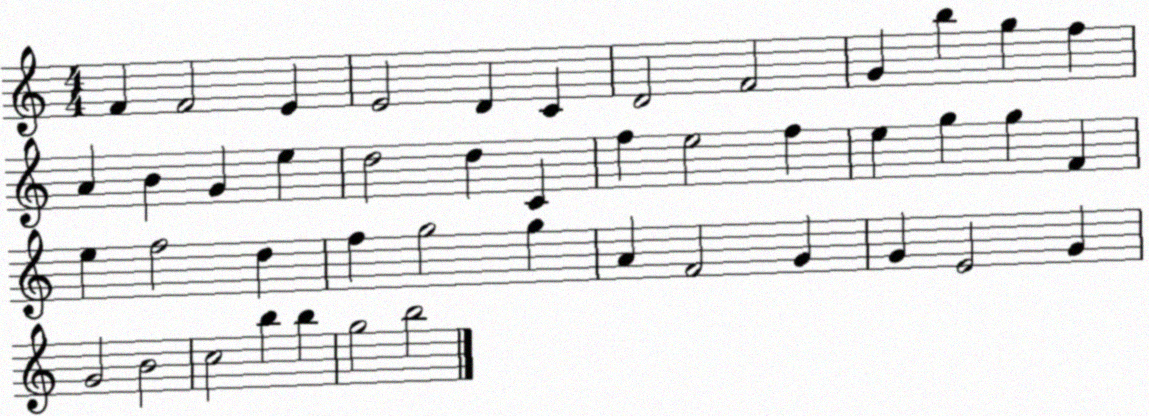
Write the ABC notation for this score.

X:1
T:
M:4/4
L:1/8
K:C
F2 F4 E2 | E4 D2 C2 | D4 F4 | G2 b2 g2 f2 |
A2 B2 G2 e2 | d4 d2 C2 | f2 e4 f2 | e2 g2 g2 F2 |
e2 f4 d2 | f2 g4 g2 | A2 F4 G2 | G2 E4 G2 |
G4 B4 | c4 b2 b2 | g4 b4 |]